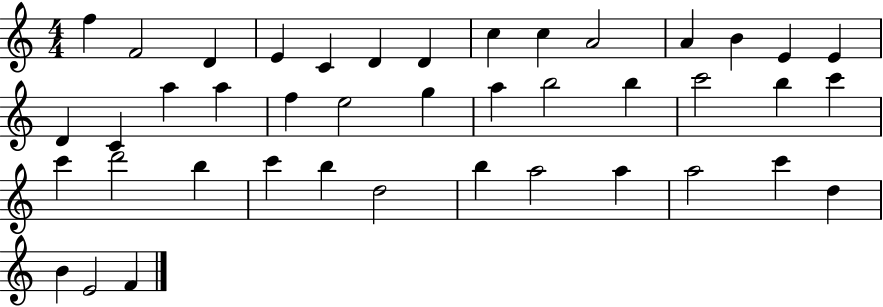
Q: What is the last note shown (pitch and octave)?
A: F4